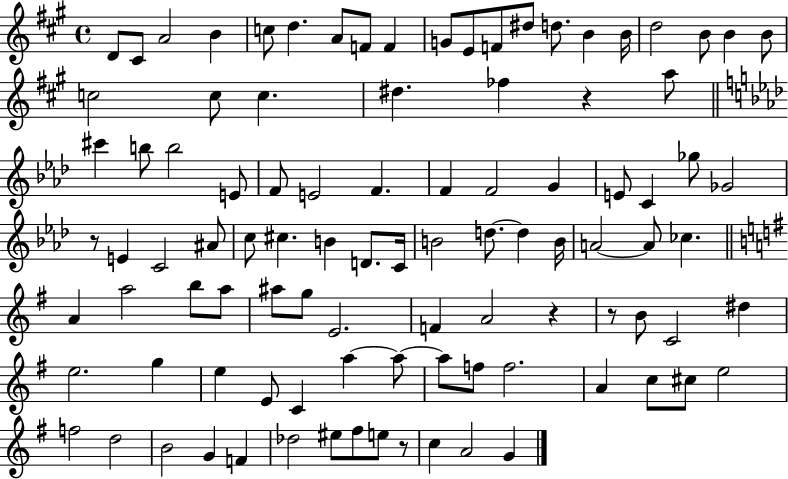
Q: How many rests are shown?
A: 5